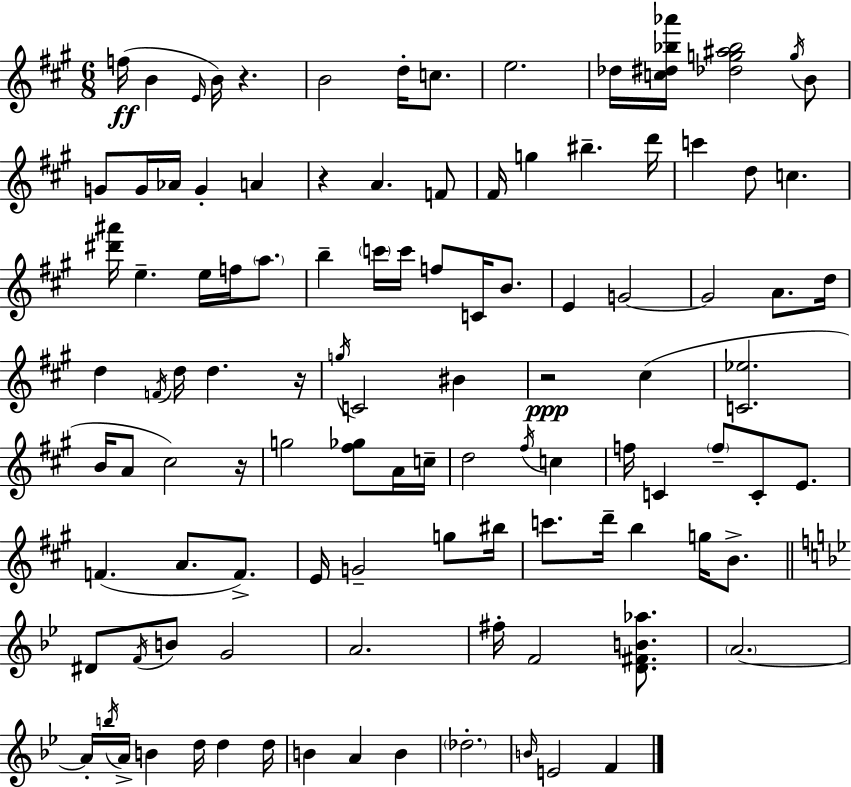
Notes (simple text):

F5/s B4/q {E4/s} B4/s R/q. B4/h D5/s C5/e. E5/h. Db5/s [C5,D#5,Bb5,Ab6]/s [Db5,G5,A#5,Bb5]/h {G5/s} B4/e G4/e G4/s Ab4/s G4/q A4/q R/q A4/q. F4/e F#4/s G5/q B#5/q. D6/s C6/q D5/e C5/q. [D#6,A#6]/s E5/q. E5/s F5/s A5/e. B5/q C6/s C6/s F5/e C4/s B4/e. E4/q G4/h G4/h A4/e. D5/s D5/q {F4/s} D5/s D5/q. R/s {G5/s} C4/h B#4/q R/h C#5/q [C4,Eb5]/h. B4/s A4/e C#5/h R/s G5/h [F#5,Gb5]/e A4/s C5/s D5/h {F#5/s} C5/q F5/s C4/q F5/e C4/e E4/e. F4/q. A4/e. F4/e. E4/s G4/h G5/e B#5/s C6/e. D6/s B5/q G5/s B4/e. D#4/e {F4/s} B4/e G4/h A4/h. F#5/s F4/h [D4,F#4,B4,Ab5]/e. A4/h. A4/s {B5/s} A4/s B4/q D5/s D5/q D5/s B4/q A4/q B4/q Db5/h. {B4/s} E4/h F4/q